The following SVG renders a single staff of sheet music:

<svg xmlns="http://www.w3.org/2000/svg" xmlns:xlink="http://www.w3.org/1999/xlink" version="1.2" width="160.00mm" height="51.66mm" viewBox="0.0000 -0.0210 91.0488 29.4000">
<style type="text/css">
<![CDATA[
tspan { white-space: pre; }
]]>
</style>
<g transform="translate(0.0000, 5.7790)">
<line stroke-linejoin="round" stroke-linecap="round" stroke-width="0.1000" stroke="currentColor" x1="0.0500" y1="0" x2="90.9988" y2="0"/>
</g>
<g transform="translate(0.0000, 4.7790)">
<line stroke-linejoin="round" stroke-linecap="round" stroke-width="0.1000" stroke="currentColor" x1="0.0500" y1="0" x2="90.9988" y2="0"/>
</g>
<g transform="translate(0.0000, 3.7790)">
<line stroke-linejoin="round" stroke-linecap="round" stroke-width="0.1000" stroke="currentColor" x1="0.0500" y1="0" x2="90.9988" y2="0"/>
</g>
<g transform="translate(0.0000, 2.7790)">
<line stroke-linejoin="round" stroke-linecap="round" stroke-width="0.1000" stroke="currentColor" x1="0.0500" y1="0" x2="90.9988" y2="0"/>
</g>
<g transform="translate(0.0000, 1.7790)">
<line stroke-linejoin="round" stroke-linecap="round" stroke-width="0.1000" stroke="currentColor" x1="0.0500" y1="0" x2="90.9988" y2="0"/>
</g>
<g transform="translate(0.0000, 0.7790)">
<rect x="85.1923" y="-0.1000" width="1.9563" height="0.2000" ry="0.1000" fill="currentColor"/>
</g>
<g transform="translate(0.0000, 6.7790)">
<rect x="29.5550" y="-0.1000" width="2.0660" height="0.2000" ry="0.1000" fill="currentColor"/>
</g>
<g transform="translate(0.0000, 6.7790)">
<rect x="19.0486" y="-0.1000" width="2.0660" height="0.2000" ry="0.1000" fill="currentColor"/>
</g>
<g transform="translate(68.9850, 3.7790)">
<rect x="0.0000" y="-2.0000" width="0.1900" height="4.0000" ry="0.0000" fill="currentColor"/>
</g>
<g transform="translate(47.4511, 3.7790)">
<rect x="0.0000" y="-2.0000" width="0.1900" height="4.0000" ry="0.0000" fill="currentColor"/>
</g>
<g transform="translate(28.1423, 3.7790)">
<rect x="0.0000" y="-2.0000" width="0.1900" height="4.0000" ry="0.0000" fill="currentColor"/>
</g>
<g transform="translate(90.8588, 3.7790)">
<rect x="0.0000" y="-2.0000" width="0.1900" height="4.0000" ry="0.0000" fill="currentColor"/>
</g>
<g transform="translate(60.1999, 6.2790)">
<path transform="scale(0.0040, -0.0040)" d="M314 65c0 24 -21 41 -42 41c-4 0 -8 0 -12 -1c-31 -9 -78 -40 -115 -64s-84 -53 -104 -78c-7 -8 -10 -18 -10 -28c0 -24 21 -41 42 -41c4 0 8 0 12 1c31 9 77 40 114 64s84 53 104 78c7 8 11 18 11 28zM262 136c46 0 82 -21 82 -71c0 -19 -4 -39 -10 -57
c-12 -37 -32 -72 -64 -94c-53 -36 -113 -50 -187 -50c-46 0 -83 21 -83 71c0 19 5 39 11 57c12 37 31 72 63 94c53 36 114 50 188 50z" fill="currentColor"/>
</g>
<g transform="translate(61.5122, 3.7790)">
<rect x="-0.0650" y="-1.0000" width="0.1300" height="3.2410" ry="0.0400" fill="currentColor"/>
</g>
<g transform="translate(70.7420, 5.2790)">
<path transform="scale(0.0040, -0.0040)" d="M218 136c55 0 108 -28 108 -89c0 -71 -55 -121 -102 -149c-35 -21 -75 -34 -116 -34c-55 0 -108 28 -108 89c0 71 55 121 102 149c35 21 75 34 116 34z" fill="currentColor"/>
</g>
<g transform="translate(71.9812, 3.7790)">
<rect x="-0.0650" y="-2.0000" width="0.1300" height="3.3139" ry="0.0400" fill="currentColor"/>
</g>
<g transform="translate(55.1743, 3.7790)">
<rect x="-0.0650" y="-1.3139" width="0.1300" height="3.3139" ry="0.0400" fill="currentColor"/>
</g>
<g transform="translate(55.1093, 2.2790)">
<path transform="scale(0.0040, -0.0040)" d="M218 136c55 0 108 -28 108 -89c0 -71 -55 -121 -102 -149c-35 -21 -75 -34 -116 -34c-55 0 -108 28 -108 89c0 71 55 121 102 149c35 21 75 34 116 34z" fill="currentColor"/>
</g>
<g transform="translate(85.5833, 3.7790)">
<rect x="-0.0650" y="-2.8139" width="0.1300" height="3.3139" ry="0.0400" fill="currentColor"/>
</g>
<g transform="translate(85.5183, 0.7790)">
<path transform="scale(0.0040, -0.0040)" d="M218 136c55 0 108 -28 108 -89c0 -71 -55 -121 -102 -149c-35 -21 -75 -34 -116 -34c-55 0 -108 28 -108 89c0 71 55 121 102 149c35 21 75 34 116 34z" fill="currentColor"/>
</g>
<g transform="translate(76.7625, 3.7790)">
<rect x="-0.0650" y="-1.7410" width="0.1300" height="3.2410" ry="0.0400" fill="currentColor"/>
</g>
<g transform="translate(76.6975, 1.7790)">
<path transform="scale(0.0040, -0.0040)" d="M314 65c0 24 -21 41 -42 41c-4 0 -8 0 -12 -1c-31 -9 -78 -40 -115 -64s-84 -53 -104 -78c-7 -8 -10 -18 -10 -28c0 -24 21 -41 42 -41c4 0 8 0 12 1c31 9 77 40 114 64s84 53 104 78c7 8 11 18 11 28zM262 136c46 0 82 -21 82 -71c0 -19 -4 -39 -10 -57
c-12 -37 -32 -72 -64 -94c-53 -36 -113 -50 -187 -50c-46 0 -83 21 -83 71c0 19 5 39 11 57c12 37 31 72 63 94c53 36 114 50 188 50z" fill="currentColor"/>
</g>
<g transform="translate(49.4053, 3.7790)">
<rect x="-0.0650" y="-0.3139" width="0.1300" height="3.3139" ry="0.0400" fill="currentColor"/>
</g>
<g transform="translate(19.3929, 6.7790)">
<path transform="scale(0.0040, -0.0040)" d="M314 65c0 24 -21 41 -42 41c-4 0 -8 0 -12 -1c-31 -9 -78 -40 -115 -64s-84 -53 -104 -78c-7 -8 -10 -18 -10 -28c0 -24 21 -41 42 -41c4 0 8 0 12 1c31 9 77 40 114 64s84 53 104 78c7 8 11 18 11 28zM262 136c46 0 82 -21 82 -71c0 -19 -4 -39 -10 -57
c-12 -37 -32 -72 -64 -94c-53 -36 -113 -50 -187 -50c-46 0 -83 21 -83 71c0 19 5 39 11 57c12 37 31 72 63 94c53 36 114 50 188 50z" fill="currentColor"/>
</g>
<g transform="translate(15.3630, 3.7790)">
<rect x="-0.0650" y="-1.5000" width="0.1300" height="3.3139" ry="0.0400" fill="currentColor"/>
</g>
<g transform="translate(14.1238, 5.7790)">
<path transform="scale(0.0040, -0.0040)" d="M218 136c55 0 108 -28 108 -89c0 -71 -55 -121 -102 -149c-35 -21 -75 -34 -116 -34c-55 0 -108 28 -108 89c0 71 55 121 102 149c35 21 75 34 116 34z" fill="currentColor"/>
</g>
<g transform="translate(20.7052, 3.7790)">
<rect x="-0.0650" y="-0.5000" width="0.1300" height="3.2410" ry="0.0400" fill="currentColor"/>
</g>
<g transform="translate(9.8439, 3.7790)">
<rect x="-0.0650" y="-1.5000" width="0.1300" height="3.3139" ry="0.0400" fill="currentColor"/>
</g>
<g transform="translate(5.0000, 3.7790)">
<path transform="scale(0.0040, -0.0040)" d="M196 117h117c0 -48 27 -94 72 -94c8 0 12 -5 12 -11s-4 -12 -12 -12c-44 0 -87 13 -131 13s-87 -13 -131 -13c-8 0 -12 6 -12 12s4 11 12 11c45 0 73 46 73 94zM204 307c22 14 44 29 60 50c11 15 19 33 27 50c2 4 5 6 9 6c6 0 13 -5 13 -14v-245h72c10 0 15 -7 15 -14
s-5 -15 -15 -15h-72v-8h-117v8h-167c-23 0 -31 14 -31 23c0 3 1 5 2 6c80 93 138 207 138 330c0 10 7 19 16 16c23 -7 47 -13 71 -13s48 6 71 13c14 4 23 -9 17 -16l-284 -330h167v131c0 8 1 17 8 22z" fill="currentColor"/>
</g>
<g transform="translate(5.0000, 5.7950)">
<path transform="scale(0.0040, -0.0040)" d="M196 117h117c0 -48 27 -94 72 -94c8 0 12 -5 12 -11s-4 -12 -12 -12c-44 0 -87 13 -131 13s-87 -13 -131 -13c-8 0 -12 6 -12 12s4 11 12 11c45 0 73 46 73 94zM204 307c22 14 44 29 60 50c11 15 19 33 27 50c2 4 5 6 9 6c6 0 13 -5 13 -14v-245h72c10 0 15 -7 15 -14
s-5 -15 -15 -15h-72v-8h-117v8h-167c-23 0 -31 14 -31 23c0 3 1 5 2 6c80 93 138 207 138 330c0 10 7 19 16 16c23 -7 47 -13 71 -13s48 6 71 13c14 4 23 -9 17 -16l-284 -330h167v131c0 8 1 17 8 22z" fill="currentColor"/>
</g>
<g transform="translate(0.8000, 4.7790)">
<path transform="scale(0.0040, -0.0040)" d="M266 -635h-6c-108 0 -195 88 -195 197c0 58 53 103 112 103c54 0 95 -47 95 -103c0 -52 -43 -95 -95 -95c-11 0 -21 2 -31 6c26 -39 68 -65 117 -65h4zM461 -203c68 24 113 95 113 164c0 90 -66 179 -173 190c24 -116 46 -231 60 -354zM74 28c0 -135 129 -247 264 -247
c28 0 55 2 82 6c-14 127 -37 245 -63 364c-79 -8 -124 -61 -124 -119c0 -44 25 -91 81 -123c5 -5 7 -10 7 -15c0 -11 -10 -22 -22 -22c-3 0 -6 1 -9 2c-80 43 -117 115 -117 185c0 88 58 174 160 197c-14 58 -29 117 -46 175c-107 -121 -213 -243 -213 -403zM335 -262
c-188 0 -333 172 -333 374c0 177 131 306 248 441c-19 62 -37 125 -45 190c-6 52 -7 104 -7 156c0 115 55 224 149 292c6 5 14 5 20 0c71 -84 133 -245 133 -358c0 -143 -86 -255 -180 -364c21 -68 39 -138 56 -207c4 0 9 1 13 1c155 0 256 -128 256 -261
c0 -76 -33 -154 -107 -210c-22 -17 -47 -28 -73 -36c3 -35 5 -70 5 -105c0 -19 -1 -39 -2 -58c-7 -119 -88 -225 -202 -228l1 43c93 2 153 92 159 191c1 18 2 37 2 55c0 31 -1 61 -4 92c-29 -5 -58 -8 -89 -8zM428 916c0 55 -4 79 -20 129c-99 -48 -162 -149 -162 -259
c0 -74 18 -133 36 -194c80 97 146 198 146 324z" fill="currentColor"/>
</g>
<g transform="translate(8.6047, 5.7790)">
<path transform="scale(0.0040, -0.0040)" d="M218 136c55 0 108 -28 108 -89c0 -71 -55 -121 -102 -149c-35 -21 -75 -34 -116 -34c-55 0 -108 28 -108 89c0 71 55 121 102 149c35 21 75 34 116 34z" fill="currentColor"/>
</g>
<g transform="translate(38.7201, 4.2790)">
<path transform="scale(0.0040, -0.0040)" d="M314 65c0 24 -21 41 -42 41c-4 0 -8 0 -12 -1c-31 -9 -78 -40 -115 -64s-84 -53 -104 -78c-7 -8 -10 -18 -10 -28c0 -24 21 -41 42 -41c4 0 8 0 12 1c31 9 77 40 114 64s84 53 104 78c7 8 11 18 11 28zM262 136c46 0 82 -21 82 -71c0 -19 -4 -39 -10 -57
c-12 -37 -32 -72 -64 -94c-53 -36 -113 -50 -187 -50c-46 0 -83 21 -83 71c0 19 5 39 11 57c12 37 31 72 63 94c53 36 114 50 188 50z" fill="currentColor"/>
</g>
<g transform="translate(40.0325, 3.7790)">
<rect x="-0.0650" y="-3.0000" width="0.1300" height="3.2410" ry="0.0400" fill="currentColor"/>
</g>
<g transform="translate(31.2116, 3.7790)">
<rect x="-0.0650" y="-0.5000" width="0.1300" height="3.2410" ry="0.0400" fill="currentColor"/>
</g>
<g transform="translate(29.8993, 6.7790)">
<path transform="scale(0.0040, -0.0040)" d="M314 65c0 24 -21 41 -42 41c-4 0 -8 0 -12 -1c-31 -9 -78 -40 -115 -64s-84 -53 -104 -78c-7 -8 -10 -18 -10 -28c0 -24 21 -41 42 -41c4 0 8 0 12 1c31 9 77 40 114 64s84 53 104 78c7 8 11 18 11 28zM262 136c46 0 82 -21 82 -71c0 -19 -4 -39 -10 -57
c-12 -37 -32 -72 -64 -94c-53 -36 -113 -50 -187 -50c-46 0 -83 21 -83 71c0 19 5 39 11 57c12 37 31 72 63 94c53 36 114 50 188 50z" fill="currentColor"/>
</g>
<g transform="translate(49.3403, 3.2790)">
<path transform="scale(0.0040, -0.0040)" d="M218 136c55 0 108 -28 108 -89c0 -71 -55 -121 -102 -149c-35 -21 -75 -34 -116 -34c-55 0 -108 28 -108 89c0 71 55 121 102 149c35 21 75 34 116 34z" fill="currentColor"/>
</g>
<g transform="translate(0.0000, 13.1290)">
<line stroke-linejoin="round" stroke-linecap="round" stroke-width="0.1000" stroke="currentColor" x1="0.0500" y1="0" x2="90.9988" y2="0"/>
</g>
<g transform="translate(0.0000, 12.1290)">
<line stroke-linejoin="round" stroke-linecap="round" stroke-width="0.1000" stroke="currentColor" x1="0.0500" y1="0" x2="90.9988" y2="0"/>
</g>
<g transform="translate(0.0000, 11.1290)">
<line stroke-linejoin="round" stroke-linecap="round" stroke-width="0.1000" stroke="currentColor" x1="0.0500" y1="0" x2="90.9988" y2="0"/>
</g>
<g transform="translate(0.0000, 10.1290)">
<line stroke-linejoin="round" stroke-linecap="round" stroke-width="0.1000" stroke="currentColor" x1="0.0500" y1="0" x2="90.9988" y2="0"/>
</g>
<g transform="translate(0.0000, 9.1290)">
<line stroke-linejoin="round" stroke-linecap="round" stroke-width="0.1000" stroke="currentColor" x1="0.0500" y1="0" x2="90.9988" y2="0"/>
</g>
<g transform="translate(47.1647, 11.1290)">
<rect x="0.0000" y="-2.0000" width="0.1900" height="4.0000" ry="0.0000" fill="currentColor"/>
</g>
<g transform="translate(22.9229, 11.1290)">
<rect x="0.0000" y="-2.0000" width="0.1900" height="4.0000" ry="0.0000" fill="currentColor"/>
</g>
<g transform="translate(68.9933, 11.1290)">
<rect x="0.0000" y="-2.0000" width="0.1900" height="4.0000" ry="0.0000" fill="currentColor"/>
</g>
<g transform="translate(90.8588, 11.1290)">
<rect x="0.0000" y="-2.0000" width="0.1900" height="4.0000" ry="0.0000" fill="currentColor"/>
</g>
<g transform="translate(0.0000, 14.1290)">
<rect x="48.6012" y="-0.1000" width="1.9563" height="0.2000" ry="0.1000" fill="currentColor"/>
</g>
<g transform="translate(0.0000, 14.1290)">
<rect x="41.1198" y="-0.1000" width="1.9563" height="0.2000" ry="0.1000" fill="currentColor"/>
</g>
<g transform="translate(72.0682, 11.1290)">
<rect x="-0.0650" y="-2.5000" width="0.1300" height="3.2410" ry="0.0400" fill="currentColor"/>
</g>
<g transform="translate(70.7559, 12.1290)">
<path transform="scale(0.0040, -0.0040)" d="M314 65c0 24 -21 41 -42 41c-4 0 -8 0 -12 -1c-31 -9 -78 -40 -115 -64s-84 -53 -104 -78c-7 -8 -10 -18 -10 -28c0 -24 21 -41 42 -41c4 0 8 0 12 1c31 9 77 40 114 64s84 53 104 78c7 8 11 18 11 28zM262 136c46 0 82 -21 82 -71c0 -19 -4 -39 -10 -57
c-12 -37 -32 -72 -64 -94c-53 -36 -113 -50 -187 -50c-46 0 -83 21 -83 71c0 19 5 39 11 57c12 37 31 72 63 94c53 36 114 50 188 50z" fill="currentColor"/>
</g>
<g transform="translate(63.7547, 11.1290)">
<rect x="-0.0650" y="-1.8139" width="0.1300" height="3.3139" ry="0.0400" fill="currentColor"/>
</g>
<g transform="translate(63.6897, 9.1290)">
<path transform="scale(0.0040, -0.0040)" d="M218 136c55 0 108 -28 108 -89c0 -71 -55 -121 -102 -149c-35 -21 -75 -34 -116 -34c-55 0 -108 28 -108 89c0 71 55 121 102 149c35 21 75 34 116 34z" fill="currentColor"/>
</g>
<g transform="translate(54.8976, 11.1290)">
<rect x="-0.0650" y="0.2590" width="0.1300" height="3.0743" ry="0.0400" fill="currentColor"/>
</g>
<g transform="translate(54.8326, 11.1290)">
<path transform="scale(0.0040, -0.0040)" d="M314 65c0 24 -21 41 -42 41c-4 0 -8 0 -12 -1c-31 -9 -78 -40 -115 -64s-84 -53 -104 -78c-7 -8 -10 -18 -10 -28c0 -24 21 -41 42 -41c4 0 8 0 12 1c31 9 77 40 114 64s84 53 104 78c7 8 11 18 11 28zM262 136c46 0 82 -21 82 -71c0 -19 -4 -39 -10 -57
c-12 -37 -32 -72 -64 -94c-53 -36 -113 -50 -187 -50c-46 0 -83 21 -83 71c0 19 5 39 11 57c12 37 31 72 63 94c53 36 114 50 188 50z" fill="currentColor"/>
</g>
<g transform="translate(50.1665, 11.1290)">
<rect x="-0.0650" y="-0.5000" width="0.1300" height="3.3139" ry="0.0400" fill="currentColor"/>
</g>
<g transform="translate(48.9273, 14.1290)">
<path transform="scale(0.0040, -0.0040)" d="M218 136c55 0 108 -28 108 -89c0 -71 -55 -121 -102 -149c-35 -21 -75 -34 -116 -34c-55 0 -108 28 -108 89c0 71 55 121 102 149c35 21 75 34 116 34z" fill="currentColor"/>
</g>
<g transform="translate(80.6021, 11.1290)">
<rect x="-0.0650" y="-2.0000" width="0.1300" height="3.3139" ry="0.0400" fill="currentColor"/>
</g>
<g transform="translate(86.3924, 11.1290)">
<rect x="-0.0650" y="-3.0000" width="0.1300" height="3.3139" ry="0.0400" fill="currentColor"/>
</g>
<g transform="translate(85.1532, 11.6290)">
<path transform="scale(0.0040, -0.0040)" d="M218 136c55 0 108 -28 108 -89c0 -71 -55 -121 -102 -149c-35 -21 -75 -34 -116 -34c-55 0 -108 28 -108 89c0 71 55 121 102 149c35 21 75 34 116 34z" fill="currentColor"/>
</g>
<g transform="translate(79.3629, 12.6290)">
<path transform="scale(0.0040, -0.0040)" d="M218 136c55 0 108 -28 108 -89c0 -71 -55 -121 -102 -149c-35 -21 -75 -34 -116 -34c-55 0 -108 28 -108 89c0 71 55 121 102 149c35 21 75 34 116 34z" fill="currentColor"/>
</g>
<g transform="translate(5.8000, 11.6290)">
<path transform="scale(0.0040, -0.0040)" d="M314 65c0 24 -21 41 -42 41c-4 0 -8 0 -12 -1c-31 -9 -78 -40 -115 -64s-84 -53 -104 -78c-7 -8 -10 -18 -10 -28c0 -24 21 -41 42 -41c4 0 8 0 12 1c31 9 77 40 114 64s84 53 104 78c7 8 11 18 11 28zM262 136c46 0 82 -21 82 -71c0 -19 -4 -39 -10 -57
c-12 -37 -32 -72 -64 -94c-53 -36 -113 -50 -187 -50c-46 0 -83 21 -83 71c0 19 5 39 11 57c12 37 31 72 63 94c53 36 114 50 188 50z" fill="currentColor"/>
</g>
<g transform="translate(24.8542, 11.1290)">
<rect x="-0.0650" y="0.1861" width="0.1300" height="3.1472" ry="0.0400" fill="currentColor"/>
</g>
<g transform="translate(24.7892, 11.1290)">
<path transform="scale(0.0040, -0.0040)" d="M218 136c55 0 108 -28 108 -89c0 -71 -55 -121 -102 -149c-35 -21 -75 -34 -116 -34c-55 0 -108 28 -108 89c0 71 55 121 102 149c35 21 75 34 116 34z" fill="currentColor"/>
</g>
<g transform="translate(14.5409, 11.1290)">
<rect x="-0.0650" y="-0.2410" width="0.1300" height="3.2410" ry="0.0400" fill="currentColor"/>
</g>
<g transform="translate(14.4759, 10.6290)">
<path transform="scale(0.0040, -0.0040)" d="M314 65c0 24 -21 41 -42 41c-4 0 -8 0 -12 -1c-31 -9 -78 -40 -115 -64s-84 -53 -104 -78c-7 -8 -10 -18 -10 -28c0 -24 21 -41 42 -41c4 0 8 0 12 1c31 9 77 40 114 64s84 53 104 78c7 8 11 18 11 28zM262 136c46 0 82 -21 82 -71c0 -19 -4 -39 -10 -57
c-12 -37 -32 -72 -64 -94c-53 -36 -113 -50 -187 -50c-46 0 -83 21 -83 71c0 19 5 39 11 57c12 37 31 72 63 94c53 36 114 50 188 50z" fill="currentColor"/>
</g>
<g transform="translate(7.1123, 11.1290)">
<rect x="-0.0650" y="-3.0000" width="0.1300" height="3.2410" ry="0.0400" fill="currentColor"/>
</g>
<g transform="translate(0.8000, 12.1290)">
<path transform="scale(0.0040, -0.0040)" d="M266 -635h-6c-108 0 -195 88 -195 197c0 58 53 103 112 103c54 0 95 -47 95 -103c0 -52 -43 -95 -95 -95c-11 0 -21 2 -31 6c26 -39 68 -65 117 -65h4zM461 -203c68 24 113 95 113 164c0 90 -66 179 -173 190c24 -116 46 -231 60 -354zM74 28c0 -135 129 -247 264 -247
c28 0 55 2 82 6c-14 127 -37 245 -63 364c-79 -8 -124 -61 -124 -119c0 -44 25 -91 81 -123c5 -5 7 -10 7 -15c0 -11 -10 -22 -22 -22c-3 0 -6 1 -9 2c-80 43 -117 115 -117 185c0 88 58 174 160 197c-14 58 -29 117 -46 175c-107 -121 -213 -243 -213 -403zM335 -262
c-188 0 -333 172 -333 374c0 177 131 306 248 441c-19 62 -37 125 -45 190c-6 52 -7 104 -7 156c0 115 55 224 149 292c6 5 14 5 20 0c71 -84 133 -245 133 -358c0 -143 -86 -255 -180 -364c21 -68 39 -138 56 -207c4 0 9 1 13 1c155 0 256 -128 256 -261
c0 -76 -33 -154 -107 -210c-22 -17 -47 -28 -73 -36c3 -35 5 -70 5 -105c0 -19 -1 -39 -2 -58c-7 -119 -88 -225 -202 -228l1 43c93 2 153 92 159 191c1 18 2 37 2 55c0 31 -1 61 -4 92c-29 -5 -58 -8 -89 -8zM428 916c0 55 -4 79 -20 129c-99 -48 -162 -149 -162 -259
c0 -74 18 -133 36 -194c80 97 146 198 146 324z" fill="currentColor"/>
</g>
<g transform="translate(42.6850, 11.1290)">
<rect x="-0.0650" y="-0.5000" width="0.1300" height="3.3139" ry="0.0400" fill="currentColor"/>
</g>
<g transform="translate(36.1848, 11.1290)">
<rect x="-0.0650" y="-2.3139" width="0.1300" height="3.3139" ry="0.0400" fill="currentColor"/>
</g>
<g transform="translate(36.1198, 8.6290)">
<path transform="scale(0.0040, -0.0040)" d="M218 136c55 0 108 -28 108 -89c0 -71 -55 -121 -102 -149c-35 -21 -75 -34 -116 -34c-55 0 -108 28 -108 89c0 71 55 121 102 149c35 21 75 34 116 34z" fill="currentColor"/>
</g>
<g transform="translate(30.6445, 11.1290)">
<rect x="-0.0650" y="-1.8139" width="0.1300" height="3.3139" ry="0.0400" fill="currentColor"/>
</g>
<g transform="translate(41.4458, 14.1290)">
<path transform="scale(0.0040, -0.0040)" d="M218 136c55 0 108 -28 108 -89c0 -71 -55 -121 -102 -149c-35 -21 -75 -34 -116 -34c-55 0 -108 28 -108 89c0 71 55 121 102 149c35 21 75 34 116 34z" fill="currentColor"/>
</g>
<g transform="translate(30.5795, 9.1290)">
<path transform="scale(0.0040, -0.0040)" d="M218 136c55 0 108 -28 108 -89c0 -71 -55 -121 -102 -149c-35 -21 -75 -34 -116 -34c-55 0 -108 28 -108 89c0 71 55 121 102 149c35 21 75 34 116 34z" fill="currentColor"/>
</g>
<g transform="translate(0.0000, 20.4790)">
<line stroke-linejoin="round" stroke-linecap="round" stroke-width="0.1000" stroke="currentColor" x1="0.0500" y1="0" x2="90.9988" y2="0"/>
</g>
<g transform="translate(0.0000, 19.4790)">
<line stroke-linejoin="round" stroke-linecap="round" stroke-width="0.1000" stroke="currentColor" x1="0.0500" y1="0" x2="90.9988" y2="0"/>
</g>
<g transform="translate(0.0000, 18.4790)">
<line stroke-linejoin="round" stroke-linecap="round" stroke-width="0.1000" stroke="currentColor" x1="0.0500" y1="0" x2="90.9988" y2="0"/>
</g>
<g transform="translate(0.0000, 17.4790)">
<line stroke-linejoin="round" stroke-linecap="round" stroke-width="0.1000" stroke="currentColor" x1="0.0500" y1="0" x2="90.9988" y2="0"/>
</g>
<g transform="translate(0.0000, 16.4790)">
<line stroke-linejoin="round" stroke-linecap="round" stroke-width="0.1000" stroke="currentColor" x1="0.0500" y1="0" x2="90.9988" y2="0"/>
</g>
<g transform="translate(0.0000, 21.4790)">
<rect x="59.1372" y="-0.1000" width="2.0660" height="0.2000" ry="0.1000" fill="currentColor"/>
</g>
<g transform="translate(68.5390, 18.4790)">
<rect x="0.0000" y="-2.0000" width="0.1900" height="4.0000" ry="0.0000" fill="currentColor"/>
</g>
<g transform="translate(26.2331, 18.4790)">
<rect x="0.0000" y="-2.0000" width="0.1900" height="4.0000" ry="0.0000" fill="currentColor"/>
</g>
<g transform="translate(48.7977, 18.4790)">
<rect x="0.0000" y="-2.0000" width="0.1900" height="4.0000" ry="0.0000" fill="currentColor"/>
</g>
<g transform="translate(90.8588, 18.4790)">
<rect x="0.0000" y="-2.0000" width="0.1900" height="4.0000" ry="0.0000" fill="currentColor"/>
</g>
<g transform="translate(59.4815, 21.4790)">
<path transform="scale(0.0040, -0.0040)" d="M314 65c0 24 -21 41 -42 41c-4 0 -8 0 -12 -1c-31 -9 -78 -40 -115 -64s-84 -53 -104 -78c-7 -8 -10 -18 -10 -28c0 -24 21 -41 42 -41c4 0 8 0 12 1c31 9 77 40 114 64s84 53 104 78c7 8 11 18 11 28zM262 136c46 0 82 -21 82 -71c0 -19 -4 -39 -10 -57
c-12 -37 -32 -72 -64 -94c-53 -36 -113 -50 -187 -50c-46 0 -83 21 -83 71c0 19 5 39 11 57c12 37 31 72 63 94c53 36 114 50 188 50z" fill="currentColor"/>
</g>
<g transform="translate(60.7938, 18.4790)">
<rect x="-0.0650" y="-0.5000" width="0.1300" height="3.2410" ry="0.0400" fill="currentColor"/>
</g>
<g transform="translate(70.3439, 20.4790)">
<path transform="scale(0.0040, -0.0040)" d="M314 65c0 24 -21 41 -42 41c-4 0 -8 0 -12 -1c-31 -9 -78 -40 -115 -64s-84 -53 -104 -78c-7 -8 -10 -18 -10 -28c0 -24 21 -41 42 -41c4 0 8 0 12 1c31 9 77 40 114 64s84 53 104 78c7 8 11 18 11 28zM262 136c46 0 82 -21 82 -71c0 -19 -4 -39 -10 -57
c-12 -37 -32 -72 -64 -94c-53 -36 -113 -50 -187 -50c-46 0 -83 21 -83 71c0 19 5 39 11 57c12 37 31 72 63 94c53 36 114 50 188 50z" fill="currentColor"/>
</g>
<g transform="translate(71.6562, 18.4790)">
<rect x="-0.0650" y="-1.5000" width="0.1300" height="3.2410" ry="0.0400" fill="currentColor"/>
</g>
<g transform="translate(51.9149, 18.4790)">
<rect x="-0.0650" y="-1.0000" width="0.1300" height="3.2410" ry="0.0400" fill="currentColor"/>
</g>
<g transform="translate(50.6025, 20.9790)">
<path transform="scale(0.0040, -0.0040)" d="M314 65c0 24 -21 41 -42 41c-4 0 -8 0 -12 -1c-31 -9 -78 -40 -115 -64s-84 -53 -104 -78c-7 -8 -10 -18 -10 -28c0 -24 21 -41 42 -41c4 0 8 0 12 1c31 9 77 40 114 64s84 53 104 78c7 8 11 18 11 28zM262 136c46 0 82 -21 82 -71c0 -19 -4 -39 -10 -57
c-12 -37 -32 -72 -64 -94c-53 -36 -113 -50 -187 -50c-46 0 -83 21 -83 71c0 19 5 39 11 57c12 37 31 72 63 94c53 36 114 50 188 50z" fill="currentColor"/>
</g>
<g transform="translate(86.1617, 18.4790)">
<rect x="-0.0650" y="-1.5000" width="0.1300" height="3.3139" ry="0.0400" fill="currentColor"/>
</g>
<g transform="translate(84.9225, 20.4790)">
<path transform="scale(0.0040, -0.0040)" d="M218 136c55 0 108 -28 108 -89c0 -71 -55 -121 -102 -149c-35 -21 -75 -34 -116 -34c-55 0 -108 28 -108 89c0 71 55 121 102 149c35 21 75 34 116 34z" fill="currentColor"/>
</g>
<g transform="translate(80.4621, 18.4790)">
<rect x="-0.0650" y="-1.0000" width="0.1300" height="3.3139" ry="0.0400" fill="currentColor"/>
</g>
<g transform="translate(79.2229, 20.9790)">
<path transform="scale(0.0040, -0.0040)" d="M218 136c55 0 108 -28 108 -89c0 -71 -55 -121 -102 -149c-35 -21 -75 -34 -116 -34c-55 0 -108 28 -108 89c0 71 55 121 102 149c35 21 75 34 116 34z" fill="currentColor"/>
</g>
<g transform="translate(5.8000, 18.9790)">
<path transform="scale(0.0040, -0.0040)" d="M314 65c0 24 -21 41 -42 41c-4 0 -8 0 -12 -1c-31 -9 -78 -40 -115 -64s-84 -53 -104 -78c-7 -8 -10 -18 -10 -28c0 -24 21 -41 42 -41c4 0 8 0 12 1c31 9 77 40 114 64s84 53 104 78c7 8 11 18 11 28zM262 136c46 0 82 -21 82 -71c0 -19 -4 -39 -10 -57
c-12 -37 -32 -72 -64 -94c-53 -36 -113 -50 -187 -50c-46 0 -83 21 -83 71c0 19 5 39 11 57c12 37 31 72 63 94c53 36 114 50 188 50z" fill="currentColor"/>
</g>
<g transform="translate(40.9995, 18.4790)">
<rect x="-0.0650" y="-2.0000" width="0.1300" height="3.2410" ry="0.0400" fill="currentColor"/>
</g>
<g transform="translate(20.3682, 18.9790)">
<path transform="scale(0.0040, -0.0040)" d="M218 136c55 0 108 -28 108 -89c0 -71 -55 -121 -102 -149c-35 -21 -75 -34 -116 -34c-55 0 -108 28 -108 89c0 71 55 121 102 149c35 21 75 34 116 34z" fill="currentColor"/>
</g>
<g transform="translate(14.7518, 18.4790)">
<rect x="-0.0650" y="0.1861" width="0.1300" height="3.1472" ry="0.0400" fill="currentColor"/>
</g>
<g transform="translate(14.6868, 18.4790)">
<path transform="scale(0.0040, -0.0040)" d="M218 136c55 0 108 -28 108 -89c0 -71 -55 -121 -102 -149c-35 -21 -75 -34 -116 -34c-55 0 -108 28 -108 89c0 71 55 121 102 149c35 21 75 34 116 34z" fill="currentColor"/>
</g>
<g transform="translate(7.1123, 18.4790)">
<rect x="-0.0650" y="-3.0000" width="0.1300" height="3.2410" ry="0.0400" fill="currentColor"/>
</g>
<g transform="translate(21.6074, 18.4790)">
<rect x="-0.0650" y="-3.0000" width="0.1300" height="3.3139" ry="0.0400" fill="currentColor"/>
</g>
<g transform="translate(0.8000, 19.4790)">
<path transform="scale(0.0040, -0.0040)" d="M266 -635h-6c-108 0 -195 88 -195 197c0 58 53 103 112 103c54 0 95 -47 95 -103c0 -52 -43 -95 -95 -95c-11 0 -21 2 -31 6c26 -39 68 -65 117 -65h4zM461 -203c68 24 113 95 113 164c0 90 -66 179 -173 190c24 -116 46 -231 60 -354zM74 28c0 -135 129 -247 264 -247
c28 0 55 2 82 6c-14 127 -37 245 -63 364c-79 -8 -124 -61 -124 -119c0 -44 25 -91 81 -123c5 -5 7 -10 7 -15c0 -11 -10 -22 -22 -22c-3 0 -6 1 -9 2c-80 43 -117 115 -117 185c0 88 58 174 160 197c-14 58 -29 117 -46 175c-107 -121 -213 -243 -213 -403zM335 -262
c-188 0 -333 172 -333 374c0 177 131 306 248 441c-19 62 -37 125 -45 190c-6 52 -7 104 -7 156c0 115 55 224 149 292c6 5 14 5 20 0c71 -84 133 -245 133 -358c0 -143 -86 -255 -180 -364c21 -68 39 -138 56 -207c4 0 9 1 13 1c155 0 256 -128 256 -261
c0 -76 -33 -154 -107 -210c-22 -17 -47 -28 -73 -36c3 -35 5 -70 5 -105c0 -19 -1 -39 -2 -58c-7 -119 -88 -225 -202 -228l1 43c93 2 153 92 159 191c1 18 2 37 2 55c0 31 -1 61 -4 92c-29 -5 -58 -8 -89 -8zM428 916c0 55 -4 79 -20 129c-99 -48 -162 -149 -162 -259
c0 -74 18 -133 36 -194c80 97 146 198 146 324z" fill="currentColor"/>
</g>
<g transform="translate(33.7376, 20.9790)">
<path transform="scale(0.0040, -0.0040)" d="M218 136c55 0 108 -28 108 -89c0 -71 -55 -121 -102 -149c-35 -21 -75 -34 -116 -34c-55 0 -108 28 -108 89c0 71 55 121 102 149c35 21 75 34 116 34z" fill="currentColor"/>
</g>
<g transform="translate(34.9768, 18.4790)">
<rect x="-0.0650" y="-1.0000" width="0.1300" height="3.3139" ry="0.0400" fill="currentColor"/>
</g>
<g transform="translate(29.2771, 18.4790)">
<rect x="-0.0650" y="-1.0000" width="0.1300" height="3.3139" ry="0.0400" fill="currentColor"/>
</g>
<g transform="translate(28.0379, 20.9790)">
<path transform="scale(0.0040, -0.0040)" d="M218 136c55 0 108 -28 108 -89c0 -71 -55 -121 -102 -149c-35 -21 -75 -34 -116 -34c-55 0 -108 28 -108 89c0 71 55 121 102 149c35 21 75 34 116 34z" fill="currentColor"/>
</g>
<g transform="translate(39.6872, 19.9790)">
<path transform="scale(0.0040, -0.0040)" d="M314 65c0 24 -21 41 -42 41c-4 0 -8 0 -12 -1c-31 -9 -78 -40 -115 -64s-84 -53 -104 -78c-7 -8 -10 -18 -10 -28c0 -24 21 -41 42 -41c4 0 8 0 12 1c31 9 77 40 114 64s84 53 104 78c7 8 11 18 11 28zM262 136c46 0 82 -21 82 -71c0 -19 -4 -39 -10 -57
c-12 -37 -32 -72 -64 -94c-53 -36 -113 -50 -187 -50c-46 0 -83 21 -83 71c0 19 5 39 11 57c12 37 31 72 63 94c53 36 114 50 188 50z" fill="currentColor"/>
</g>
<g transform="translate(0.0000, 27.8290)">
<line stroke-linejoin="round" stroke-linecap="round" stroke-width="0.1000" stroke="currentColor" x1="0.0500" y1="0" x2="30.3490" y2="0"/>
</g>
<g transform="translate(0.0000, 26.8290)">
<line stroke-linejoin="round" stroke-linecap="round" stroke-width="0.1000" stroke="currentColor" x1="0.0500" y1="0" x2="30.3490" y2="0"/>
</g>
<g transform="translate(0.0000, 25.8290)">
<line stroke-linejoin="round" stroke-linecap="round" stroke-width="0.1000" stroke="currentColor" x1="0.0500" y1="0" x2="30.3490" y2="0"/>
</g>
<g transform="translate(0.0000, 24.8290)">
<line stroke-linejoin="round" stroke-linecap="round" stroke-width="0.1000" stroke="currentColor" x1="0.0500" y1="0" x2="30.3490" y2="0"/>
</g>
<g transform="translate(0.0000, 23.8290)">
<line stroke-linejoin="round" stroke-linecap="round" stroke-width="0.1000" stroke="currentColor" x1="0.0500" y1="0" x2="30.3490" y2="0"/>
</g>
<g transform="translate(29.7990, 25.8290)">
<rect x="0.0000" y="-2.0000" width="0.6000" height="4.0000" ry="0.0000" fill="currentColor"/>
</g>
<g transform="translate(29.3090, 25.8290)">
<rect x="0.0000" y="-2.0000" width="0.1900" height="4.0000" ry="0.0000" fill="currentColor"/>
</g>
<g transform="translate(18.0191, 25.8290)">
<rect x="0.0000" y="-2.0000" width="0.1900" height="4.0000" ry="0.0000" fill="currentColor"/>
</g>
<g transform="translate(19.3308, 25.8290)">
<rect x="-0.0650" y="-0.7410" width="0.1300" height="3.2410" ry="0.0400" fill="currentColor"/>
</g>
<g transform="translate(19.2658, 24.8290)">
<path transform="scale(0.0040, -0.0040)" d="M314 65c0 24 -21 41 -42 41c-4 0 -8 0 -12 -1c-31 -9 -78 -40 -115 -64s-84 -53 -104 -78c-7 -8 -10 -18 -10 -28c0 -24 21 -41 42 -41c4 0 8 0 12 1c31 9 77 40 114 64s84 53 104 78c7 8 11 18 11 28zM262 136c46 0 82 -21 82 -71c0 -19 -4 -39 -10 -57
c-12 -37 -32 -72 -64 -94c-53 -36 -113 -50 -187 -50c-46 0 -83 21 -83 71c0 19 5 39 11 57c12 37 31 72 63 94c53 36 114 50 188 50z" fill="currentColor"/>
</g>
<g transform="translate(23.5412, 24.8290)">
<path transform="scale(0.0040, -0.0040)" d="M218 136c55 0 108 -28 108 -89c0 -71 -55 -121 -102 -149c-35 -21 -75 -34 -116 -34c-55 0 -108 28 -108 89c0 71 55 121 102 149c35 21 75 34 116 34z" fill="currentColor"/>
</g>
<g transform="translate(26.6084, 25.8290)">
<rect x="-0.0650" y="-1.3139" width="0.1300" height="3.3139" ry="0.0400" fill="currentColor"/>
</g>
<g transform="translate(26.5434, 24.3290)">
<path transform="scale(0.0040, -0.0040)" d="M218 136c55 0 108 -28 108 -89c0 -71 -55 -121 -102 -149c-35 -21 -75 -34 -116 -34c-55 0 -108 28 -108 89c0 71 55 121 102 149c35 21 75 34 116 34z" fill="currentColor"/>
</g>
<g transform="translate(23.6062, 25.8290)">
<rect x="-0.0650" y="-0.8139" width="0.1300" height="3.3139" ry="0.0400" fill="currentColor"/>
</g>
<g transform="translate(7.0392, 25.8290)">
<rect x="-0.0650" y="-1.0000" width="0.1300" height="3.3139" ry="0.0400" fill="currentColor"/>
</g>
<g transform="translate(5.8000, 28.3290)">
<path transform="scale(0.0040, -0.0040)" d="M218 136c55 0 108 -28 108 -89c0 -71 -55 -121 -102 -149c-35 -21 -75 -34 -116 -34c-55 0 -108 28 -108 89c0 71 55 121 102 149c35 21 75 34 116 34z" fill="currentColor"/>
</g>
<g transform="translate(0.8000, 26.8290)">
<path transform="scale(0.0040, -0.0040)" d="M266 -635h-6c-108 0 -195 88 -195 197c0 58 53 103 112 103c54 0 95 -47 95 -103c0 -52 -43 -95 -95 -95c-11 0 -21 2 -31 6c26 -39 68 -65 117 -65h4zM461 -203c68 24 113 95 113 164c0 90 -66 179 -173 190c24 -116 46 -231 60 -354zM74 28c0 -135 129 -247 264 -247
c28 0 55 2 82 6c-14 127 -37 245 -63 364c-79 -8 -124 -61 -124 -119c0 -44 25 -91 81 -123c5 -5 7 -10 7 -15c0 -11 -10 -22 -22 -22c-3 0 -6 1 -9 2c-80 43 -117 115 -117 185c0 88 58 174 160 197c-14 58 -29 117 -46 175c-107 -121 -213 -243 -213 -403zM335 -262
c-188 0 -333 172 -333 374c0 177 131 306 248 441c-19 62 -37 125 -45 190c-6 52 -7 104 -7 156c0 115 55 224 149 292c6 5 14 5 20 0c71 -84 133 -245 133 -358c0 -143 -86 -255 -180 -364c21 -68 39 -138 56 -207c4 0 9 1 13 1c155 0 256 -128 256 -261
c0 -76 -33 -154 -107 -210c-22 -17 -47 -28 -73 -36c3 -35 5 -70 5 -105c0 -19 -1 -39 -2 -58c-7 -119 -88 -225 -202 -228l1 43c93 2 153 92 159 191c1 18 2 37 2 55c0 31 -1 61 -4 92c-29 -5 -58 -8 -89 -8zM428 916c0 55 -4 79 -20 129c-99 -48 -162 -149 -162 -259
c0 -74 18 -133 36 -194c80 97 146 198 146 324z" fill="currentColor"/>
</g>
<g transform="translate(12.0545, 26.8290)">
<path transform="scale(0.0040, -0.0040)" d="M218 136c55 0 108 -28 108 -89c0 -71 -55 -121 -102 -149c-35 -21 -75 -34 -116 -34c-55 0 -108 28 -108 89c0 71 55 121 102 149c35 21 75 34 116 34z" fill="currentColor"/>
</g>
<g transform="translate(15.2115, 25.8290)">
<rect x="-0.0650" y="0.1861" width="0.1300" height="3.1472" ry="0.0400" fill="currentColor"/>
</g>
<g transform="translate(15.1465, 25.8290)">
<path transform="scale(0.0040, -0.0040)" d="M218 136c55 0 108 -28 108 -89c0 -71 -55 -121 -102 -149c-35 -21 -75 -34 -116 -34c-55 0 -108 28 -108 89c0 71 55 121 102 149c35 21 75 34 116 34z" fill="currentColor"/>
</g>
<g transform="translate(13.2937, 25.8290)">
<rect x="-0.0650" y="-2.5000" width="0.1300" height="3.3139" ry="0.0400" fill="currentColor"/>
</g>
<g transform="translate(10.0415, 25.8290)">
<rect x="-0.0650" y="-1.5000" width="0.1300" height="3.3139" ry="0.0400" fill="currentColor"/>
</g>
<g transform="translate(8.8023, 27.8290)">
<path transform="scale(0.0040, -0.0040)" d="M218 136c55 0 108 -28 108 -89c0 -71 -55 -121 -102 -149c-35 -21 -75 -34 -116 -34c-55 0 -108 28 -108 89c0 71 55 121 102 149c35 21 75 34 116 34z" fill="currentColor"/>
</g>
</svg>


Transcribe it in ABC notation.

X:1
T:
M:4/4
L:1/8
K:C
E2 E2 C4 | C4 A4 | c2 e2 D4 | F2 f4 a2 |
A4 c4 | B2 f2 g2 C2 | C2 B4 f2 | G4 F2 A2 |
A4 B2 A2 | D2 D2 F4 | D4 C4 | E4 D2 E2 |
D2 E2 G2 B2 | d4 d2 e2 |]